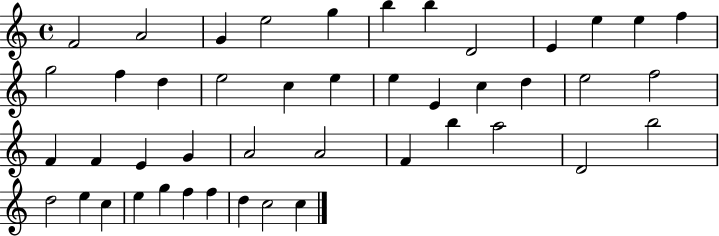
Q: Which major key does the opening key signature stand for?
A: C major